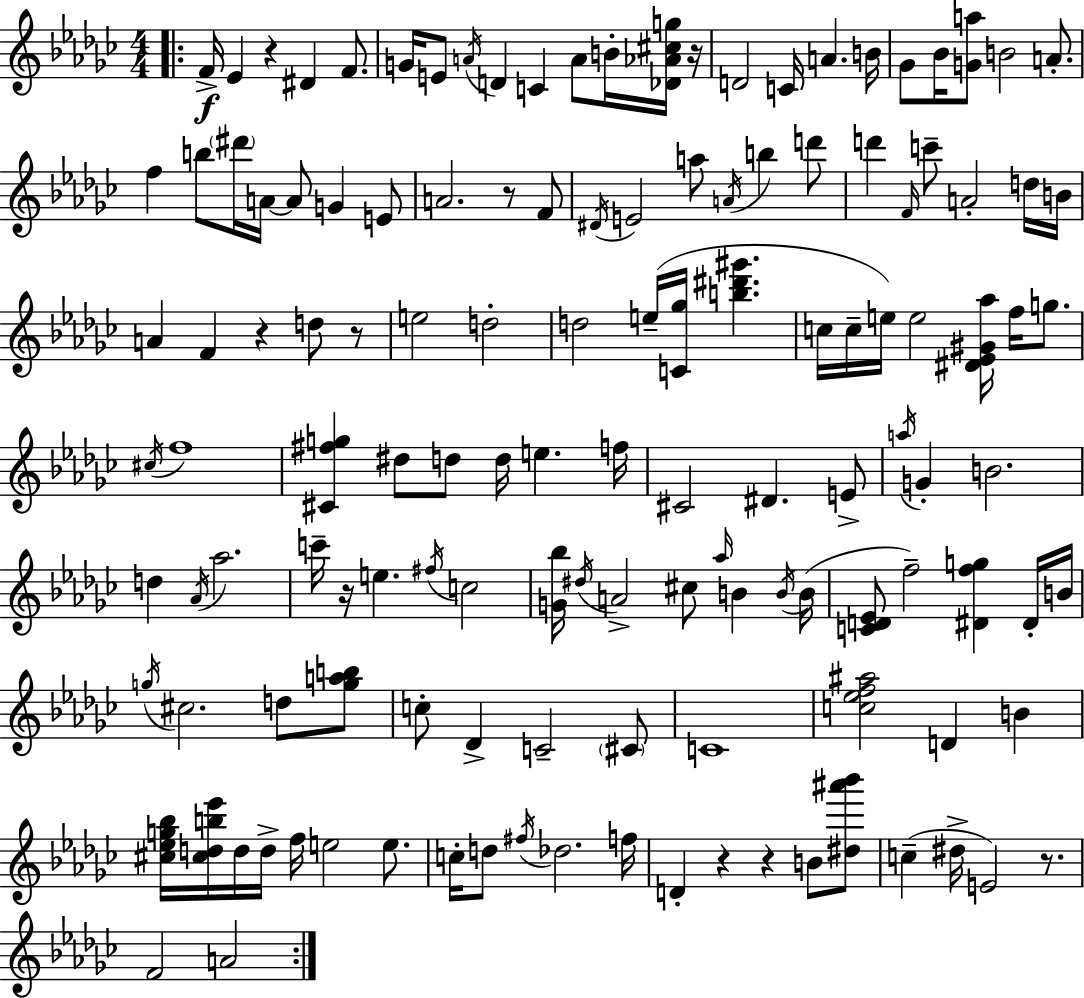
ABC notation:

X:1
T:
M:4/4
L:1/8
K:Ebm
|: !f!!accent!F/2 E2 z2 ^D2 F3/2 | =G/2 =E {/=A/2} =D2 =C2 =A .=B/2 [_D_A^c=g]/2 z/2 | =D4 =C/2 =A3 =B/2 | G B/2 [=G=a] =B4 .=A3/2 |
f2 =b ^d'/2 =A/2- =A =G2 =E | =A6 z F | {/^D/2} =E4 =a {/=A/2} =b2 =d' | =d'2 {F/2} !tenuto!=c' .=A4 =d/2 =B/2 |
=A2 F2 z2 =d z | =e4 .=d4 | =d4 (!tenuto!=e/2 [=Cg]/2 [=b^d'^g']3 | =c/2 !tenuto!=c/2 =e/2) =e4 [^D_E^Ga]/2 f/2 =g3/2 |
{/^c/2} f8 | [^C^f=g]2 ^d =d =d/2 =e3 =f/2 | ^C4 ^D3 !accent!=E | {/=a/2} .=G2 =B6 |
=d2 {/A/2} a6 | !tenuto!=c'/2 z/2 =e3 {/^f/2} =c4 | [=Gb]/2 {/^d/2} !accent!=A4 ^c {_a/2} =B2 {/=B/2} (=B/2 | [=C=DE] !tenuto!f4) [^Df=g]2 .^D/2 =B/2 |
{/=g/2} ^c6 =d [=g=a=b] | .=c !accent!D2 !tenuto!=C4 ^C | =C8 | [=cef^a]4 =D2 =B2 |
[^ce=gb]/2 [^c=d=be']/2 =d/2 !accent!=d/2 f/2 =e4 =e3/2 | .=c/2 =d {/^f/2} _d6 =f/2 | .=D2 z2 z2 =B [^d^a'_b'] | (!tenuto!=c2 !accent!^d/2 =E4) z3/2 |
F4 =A4 :|